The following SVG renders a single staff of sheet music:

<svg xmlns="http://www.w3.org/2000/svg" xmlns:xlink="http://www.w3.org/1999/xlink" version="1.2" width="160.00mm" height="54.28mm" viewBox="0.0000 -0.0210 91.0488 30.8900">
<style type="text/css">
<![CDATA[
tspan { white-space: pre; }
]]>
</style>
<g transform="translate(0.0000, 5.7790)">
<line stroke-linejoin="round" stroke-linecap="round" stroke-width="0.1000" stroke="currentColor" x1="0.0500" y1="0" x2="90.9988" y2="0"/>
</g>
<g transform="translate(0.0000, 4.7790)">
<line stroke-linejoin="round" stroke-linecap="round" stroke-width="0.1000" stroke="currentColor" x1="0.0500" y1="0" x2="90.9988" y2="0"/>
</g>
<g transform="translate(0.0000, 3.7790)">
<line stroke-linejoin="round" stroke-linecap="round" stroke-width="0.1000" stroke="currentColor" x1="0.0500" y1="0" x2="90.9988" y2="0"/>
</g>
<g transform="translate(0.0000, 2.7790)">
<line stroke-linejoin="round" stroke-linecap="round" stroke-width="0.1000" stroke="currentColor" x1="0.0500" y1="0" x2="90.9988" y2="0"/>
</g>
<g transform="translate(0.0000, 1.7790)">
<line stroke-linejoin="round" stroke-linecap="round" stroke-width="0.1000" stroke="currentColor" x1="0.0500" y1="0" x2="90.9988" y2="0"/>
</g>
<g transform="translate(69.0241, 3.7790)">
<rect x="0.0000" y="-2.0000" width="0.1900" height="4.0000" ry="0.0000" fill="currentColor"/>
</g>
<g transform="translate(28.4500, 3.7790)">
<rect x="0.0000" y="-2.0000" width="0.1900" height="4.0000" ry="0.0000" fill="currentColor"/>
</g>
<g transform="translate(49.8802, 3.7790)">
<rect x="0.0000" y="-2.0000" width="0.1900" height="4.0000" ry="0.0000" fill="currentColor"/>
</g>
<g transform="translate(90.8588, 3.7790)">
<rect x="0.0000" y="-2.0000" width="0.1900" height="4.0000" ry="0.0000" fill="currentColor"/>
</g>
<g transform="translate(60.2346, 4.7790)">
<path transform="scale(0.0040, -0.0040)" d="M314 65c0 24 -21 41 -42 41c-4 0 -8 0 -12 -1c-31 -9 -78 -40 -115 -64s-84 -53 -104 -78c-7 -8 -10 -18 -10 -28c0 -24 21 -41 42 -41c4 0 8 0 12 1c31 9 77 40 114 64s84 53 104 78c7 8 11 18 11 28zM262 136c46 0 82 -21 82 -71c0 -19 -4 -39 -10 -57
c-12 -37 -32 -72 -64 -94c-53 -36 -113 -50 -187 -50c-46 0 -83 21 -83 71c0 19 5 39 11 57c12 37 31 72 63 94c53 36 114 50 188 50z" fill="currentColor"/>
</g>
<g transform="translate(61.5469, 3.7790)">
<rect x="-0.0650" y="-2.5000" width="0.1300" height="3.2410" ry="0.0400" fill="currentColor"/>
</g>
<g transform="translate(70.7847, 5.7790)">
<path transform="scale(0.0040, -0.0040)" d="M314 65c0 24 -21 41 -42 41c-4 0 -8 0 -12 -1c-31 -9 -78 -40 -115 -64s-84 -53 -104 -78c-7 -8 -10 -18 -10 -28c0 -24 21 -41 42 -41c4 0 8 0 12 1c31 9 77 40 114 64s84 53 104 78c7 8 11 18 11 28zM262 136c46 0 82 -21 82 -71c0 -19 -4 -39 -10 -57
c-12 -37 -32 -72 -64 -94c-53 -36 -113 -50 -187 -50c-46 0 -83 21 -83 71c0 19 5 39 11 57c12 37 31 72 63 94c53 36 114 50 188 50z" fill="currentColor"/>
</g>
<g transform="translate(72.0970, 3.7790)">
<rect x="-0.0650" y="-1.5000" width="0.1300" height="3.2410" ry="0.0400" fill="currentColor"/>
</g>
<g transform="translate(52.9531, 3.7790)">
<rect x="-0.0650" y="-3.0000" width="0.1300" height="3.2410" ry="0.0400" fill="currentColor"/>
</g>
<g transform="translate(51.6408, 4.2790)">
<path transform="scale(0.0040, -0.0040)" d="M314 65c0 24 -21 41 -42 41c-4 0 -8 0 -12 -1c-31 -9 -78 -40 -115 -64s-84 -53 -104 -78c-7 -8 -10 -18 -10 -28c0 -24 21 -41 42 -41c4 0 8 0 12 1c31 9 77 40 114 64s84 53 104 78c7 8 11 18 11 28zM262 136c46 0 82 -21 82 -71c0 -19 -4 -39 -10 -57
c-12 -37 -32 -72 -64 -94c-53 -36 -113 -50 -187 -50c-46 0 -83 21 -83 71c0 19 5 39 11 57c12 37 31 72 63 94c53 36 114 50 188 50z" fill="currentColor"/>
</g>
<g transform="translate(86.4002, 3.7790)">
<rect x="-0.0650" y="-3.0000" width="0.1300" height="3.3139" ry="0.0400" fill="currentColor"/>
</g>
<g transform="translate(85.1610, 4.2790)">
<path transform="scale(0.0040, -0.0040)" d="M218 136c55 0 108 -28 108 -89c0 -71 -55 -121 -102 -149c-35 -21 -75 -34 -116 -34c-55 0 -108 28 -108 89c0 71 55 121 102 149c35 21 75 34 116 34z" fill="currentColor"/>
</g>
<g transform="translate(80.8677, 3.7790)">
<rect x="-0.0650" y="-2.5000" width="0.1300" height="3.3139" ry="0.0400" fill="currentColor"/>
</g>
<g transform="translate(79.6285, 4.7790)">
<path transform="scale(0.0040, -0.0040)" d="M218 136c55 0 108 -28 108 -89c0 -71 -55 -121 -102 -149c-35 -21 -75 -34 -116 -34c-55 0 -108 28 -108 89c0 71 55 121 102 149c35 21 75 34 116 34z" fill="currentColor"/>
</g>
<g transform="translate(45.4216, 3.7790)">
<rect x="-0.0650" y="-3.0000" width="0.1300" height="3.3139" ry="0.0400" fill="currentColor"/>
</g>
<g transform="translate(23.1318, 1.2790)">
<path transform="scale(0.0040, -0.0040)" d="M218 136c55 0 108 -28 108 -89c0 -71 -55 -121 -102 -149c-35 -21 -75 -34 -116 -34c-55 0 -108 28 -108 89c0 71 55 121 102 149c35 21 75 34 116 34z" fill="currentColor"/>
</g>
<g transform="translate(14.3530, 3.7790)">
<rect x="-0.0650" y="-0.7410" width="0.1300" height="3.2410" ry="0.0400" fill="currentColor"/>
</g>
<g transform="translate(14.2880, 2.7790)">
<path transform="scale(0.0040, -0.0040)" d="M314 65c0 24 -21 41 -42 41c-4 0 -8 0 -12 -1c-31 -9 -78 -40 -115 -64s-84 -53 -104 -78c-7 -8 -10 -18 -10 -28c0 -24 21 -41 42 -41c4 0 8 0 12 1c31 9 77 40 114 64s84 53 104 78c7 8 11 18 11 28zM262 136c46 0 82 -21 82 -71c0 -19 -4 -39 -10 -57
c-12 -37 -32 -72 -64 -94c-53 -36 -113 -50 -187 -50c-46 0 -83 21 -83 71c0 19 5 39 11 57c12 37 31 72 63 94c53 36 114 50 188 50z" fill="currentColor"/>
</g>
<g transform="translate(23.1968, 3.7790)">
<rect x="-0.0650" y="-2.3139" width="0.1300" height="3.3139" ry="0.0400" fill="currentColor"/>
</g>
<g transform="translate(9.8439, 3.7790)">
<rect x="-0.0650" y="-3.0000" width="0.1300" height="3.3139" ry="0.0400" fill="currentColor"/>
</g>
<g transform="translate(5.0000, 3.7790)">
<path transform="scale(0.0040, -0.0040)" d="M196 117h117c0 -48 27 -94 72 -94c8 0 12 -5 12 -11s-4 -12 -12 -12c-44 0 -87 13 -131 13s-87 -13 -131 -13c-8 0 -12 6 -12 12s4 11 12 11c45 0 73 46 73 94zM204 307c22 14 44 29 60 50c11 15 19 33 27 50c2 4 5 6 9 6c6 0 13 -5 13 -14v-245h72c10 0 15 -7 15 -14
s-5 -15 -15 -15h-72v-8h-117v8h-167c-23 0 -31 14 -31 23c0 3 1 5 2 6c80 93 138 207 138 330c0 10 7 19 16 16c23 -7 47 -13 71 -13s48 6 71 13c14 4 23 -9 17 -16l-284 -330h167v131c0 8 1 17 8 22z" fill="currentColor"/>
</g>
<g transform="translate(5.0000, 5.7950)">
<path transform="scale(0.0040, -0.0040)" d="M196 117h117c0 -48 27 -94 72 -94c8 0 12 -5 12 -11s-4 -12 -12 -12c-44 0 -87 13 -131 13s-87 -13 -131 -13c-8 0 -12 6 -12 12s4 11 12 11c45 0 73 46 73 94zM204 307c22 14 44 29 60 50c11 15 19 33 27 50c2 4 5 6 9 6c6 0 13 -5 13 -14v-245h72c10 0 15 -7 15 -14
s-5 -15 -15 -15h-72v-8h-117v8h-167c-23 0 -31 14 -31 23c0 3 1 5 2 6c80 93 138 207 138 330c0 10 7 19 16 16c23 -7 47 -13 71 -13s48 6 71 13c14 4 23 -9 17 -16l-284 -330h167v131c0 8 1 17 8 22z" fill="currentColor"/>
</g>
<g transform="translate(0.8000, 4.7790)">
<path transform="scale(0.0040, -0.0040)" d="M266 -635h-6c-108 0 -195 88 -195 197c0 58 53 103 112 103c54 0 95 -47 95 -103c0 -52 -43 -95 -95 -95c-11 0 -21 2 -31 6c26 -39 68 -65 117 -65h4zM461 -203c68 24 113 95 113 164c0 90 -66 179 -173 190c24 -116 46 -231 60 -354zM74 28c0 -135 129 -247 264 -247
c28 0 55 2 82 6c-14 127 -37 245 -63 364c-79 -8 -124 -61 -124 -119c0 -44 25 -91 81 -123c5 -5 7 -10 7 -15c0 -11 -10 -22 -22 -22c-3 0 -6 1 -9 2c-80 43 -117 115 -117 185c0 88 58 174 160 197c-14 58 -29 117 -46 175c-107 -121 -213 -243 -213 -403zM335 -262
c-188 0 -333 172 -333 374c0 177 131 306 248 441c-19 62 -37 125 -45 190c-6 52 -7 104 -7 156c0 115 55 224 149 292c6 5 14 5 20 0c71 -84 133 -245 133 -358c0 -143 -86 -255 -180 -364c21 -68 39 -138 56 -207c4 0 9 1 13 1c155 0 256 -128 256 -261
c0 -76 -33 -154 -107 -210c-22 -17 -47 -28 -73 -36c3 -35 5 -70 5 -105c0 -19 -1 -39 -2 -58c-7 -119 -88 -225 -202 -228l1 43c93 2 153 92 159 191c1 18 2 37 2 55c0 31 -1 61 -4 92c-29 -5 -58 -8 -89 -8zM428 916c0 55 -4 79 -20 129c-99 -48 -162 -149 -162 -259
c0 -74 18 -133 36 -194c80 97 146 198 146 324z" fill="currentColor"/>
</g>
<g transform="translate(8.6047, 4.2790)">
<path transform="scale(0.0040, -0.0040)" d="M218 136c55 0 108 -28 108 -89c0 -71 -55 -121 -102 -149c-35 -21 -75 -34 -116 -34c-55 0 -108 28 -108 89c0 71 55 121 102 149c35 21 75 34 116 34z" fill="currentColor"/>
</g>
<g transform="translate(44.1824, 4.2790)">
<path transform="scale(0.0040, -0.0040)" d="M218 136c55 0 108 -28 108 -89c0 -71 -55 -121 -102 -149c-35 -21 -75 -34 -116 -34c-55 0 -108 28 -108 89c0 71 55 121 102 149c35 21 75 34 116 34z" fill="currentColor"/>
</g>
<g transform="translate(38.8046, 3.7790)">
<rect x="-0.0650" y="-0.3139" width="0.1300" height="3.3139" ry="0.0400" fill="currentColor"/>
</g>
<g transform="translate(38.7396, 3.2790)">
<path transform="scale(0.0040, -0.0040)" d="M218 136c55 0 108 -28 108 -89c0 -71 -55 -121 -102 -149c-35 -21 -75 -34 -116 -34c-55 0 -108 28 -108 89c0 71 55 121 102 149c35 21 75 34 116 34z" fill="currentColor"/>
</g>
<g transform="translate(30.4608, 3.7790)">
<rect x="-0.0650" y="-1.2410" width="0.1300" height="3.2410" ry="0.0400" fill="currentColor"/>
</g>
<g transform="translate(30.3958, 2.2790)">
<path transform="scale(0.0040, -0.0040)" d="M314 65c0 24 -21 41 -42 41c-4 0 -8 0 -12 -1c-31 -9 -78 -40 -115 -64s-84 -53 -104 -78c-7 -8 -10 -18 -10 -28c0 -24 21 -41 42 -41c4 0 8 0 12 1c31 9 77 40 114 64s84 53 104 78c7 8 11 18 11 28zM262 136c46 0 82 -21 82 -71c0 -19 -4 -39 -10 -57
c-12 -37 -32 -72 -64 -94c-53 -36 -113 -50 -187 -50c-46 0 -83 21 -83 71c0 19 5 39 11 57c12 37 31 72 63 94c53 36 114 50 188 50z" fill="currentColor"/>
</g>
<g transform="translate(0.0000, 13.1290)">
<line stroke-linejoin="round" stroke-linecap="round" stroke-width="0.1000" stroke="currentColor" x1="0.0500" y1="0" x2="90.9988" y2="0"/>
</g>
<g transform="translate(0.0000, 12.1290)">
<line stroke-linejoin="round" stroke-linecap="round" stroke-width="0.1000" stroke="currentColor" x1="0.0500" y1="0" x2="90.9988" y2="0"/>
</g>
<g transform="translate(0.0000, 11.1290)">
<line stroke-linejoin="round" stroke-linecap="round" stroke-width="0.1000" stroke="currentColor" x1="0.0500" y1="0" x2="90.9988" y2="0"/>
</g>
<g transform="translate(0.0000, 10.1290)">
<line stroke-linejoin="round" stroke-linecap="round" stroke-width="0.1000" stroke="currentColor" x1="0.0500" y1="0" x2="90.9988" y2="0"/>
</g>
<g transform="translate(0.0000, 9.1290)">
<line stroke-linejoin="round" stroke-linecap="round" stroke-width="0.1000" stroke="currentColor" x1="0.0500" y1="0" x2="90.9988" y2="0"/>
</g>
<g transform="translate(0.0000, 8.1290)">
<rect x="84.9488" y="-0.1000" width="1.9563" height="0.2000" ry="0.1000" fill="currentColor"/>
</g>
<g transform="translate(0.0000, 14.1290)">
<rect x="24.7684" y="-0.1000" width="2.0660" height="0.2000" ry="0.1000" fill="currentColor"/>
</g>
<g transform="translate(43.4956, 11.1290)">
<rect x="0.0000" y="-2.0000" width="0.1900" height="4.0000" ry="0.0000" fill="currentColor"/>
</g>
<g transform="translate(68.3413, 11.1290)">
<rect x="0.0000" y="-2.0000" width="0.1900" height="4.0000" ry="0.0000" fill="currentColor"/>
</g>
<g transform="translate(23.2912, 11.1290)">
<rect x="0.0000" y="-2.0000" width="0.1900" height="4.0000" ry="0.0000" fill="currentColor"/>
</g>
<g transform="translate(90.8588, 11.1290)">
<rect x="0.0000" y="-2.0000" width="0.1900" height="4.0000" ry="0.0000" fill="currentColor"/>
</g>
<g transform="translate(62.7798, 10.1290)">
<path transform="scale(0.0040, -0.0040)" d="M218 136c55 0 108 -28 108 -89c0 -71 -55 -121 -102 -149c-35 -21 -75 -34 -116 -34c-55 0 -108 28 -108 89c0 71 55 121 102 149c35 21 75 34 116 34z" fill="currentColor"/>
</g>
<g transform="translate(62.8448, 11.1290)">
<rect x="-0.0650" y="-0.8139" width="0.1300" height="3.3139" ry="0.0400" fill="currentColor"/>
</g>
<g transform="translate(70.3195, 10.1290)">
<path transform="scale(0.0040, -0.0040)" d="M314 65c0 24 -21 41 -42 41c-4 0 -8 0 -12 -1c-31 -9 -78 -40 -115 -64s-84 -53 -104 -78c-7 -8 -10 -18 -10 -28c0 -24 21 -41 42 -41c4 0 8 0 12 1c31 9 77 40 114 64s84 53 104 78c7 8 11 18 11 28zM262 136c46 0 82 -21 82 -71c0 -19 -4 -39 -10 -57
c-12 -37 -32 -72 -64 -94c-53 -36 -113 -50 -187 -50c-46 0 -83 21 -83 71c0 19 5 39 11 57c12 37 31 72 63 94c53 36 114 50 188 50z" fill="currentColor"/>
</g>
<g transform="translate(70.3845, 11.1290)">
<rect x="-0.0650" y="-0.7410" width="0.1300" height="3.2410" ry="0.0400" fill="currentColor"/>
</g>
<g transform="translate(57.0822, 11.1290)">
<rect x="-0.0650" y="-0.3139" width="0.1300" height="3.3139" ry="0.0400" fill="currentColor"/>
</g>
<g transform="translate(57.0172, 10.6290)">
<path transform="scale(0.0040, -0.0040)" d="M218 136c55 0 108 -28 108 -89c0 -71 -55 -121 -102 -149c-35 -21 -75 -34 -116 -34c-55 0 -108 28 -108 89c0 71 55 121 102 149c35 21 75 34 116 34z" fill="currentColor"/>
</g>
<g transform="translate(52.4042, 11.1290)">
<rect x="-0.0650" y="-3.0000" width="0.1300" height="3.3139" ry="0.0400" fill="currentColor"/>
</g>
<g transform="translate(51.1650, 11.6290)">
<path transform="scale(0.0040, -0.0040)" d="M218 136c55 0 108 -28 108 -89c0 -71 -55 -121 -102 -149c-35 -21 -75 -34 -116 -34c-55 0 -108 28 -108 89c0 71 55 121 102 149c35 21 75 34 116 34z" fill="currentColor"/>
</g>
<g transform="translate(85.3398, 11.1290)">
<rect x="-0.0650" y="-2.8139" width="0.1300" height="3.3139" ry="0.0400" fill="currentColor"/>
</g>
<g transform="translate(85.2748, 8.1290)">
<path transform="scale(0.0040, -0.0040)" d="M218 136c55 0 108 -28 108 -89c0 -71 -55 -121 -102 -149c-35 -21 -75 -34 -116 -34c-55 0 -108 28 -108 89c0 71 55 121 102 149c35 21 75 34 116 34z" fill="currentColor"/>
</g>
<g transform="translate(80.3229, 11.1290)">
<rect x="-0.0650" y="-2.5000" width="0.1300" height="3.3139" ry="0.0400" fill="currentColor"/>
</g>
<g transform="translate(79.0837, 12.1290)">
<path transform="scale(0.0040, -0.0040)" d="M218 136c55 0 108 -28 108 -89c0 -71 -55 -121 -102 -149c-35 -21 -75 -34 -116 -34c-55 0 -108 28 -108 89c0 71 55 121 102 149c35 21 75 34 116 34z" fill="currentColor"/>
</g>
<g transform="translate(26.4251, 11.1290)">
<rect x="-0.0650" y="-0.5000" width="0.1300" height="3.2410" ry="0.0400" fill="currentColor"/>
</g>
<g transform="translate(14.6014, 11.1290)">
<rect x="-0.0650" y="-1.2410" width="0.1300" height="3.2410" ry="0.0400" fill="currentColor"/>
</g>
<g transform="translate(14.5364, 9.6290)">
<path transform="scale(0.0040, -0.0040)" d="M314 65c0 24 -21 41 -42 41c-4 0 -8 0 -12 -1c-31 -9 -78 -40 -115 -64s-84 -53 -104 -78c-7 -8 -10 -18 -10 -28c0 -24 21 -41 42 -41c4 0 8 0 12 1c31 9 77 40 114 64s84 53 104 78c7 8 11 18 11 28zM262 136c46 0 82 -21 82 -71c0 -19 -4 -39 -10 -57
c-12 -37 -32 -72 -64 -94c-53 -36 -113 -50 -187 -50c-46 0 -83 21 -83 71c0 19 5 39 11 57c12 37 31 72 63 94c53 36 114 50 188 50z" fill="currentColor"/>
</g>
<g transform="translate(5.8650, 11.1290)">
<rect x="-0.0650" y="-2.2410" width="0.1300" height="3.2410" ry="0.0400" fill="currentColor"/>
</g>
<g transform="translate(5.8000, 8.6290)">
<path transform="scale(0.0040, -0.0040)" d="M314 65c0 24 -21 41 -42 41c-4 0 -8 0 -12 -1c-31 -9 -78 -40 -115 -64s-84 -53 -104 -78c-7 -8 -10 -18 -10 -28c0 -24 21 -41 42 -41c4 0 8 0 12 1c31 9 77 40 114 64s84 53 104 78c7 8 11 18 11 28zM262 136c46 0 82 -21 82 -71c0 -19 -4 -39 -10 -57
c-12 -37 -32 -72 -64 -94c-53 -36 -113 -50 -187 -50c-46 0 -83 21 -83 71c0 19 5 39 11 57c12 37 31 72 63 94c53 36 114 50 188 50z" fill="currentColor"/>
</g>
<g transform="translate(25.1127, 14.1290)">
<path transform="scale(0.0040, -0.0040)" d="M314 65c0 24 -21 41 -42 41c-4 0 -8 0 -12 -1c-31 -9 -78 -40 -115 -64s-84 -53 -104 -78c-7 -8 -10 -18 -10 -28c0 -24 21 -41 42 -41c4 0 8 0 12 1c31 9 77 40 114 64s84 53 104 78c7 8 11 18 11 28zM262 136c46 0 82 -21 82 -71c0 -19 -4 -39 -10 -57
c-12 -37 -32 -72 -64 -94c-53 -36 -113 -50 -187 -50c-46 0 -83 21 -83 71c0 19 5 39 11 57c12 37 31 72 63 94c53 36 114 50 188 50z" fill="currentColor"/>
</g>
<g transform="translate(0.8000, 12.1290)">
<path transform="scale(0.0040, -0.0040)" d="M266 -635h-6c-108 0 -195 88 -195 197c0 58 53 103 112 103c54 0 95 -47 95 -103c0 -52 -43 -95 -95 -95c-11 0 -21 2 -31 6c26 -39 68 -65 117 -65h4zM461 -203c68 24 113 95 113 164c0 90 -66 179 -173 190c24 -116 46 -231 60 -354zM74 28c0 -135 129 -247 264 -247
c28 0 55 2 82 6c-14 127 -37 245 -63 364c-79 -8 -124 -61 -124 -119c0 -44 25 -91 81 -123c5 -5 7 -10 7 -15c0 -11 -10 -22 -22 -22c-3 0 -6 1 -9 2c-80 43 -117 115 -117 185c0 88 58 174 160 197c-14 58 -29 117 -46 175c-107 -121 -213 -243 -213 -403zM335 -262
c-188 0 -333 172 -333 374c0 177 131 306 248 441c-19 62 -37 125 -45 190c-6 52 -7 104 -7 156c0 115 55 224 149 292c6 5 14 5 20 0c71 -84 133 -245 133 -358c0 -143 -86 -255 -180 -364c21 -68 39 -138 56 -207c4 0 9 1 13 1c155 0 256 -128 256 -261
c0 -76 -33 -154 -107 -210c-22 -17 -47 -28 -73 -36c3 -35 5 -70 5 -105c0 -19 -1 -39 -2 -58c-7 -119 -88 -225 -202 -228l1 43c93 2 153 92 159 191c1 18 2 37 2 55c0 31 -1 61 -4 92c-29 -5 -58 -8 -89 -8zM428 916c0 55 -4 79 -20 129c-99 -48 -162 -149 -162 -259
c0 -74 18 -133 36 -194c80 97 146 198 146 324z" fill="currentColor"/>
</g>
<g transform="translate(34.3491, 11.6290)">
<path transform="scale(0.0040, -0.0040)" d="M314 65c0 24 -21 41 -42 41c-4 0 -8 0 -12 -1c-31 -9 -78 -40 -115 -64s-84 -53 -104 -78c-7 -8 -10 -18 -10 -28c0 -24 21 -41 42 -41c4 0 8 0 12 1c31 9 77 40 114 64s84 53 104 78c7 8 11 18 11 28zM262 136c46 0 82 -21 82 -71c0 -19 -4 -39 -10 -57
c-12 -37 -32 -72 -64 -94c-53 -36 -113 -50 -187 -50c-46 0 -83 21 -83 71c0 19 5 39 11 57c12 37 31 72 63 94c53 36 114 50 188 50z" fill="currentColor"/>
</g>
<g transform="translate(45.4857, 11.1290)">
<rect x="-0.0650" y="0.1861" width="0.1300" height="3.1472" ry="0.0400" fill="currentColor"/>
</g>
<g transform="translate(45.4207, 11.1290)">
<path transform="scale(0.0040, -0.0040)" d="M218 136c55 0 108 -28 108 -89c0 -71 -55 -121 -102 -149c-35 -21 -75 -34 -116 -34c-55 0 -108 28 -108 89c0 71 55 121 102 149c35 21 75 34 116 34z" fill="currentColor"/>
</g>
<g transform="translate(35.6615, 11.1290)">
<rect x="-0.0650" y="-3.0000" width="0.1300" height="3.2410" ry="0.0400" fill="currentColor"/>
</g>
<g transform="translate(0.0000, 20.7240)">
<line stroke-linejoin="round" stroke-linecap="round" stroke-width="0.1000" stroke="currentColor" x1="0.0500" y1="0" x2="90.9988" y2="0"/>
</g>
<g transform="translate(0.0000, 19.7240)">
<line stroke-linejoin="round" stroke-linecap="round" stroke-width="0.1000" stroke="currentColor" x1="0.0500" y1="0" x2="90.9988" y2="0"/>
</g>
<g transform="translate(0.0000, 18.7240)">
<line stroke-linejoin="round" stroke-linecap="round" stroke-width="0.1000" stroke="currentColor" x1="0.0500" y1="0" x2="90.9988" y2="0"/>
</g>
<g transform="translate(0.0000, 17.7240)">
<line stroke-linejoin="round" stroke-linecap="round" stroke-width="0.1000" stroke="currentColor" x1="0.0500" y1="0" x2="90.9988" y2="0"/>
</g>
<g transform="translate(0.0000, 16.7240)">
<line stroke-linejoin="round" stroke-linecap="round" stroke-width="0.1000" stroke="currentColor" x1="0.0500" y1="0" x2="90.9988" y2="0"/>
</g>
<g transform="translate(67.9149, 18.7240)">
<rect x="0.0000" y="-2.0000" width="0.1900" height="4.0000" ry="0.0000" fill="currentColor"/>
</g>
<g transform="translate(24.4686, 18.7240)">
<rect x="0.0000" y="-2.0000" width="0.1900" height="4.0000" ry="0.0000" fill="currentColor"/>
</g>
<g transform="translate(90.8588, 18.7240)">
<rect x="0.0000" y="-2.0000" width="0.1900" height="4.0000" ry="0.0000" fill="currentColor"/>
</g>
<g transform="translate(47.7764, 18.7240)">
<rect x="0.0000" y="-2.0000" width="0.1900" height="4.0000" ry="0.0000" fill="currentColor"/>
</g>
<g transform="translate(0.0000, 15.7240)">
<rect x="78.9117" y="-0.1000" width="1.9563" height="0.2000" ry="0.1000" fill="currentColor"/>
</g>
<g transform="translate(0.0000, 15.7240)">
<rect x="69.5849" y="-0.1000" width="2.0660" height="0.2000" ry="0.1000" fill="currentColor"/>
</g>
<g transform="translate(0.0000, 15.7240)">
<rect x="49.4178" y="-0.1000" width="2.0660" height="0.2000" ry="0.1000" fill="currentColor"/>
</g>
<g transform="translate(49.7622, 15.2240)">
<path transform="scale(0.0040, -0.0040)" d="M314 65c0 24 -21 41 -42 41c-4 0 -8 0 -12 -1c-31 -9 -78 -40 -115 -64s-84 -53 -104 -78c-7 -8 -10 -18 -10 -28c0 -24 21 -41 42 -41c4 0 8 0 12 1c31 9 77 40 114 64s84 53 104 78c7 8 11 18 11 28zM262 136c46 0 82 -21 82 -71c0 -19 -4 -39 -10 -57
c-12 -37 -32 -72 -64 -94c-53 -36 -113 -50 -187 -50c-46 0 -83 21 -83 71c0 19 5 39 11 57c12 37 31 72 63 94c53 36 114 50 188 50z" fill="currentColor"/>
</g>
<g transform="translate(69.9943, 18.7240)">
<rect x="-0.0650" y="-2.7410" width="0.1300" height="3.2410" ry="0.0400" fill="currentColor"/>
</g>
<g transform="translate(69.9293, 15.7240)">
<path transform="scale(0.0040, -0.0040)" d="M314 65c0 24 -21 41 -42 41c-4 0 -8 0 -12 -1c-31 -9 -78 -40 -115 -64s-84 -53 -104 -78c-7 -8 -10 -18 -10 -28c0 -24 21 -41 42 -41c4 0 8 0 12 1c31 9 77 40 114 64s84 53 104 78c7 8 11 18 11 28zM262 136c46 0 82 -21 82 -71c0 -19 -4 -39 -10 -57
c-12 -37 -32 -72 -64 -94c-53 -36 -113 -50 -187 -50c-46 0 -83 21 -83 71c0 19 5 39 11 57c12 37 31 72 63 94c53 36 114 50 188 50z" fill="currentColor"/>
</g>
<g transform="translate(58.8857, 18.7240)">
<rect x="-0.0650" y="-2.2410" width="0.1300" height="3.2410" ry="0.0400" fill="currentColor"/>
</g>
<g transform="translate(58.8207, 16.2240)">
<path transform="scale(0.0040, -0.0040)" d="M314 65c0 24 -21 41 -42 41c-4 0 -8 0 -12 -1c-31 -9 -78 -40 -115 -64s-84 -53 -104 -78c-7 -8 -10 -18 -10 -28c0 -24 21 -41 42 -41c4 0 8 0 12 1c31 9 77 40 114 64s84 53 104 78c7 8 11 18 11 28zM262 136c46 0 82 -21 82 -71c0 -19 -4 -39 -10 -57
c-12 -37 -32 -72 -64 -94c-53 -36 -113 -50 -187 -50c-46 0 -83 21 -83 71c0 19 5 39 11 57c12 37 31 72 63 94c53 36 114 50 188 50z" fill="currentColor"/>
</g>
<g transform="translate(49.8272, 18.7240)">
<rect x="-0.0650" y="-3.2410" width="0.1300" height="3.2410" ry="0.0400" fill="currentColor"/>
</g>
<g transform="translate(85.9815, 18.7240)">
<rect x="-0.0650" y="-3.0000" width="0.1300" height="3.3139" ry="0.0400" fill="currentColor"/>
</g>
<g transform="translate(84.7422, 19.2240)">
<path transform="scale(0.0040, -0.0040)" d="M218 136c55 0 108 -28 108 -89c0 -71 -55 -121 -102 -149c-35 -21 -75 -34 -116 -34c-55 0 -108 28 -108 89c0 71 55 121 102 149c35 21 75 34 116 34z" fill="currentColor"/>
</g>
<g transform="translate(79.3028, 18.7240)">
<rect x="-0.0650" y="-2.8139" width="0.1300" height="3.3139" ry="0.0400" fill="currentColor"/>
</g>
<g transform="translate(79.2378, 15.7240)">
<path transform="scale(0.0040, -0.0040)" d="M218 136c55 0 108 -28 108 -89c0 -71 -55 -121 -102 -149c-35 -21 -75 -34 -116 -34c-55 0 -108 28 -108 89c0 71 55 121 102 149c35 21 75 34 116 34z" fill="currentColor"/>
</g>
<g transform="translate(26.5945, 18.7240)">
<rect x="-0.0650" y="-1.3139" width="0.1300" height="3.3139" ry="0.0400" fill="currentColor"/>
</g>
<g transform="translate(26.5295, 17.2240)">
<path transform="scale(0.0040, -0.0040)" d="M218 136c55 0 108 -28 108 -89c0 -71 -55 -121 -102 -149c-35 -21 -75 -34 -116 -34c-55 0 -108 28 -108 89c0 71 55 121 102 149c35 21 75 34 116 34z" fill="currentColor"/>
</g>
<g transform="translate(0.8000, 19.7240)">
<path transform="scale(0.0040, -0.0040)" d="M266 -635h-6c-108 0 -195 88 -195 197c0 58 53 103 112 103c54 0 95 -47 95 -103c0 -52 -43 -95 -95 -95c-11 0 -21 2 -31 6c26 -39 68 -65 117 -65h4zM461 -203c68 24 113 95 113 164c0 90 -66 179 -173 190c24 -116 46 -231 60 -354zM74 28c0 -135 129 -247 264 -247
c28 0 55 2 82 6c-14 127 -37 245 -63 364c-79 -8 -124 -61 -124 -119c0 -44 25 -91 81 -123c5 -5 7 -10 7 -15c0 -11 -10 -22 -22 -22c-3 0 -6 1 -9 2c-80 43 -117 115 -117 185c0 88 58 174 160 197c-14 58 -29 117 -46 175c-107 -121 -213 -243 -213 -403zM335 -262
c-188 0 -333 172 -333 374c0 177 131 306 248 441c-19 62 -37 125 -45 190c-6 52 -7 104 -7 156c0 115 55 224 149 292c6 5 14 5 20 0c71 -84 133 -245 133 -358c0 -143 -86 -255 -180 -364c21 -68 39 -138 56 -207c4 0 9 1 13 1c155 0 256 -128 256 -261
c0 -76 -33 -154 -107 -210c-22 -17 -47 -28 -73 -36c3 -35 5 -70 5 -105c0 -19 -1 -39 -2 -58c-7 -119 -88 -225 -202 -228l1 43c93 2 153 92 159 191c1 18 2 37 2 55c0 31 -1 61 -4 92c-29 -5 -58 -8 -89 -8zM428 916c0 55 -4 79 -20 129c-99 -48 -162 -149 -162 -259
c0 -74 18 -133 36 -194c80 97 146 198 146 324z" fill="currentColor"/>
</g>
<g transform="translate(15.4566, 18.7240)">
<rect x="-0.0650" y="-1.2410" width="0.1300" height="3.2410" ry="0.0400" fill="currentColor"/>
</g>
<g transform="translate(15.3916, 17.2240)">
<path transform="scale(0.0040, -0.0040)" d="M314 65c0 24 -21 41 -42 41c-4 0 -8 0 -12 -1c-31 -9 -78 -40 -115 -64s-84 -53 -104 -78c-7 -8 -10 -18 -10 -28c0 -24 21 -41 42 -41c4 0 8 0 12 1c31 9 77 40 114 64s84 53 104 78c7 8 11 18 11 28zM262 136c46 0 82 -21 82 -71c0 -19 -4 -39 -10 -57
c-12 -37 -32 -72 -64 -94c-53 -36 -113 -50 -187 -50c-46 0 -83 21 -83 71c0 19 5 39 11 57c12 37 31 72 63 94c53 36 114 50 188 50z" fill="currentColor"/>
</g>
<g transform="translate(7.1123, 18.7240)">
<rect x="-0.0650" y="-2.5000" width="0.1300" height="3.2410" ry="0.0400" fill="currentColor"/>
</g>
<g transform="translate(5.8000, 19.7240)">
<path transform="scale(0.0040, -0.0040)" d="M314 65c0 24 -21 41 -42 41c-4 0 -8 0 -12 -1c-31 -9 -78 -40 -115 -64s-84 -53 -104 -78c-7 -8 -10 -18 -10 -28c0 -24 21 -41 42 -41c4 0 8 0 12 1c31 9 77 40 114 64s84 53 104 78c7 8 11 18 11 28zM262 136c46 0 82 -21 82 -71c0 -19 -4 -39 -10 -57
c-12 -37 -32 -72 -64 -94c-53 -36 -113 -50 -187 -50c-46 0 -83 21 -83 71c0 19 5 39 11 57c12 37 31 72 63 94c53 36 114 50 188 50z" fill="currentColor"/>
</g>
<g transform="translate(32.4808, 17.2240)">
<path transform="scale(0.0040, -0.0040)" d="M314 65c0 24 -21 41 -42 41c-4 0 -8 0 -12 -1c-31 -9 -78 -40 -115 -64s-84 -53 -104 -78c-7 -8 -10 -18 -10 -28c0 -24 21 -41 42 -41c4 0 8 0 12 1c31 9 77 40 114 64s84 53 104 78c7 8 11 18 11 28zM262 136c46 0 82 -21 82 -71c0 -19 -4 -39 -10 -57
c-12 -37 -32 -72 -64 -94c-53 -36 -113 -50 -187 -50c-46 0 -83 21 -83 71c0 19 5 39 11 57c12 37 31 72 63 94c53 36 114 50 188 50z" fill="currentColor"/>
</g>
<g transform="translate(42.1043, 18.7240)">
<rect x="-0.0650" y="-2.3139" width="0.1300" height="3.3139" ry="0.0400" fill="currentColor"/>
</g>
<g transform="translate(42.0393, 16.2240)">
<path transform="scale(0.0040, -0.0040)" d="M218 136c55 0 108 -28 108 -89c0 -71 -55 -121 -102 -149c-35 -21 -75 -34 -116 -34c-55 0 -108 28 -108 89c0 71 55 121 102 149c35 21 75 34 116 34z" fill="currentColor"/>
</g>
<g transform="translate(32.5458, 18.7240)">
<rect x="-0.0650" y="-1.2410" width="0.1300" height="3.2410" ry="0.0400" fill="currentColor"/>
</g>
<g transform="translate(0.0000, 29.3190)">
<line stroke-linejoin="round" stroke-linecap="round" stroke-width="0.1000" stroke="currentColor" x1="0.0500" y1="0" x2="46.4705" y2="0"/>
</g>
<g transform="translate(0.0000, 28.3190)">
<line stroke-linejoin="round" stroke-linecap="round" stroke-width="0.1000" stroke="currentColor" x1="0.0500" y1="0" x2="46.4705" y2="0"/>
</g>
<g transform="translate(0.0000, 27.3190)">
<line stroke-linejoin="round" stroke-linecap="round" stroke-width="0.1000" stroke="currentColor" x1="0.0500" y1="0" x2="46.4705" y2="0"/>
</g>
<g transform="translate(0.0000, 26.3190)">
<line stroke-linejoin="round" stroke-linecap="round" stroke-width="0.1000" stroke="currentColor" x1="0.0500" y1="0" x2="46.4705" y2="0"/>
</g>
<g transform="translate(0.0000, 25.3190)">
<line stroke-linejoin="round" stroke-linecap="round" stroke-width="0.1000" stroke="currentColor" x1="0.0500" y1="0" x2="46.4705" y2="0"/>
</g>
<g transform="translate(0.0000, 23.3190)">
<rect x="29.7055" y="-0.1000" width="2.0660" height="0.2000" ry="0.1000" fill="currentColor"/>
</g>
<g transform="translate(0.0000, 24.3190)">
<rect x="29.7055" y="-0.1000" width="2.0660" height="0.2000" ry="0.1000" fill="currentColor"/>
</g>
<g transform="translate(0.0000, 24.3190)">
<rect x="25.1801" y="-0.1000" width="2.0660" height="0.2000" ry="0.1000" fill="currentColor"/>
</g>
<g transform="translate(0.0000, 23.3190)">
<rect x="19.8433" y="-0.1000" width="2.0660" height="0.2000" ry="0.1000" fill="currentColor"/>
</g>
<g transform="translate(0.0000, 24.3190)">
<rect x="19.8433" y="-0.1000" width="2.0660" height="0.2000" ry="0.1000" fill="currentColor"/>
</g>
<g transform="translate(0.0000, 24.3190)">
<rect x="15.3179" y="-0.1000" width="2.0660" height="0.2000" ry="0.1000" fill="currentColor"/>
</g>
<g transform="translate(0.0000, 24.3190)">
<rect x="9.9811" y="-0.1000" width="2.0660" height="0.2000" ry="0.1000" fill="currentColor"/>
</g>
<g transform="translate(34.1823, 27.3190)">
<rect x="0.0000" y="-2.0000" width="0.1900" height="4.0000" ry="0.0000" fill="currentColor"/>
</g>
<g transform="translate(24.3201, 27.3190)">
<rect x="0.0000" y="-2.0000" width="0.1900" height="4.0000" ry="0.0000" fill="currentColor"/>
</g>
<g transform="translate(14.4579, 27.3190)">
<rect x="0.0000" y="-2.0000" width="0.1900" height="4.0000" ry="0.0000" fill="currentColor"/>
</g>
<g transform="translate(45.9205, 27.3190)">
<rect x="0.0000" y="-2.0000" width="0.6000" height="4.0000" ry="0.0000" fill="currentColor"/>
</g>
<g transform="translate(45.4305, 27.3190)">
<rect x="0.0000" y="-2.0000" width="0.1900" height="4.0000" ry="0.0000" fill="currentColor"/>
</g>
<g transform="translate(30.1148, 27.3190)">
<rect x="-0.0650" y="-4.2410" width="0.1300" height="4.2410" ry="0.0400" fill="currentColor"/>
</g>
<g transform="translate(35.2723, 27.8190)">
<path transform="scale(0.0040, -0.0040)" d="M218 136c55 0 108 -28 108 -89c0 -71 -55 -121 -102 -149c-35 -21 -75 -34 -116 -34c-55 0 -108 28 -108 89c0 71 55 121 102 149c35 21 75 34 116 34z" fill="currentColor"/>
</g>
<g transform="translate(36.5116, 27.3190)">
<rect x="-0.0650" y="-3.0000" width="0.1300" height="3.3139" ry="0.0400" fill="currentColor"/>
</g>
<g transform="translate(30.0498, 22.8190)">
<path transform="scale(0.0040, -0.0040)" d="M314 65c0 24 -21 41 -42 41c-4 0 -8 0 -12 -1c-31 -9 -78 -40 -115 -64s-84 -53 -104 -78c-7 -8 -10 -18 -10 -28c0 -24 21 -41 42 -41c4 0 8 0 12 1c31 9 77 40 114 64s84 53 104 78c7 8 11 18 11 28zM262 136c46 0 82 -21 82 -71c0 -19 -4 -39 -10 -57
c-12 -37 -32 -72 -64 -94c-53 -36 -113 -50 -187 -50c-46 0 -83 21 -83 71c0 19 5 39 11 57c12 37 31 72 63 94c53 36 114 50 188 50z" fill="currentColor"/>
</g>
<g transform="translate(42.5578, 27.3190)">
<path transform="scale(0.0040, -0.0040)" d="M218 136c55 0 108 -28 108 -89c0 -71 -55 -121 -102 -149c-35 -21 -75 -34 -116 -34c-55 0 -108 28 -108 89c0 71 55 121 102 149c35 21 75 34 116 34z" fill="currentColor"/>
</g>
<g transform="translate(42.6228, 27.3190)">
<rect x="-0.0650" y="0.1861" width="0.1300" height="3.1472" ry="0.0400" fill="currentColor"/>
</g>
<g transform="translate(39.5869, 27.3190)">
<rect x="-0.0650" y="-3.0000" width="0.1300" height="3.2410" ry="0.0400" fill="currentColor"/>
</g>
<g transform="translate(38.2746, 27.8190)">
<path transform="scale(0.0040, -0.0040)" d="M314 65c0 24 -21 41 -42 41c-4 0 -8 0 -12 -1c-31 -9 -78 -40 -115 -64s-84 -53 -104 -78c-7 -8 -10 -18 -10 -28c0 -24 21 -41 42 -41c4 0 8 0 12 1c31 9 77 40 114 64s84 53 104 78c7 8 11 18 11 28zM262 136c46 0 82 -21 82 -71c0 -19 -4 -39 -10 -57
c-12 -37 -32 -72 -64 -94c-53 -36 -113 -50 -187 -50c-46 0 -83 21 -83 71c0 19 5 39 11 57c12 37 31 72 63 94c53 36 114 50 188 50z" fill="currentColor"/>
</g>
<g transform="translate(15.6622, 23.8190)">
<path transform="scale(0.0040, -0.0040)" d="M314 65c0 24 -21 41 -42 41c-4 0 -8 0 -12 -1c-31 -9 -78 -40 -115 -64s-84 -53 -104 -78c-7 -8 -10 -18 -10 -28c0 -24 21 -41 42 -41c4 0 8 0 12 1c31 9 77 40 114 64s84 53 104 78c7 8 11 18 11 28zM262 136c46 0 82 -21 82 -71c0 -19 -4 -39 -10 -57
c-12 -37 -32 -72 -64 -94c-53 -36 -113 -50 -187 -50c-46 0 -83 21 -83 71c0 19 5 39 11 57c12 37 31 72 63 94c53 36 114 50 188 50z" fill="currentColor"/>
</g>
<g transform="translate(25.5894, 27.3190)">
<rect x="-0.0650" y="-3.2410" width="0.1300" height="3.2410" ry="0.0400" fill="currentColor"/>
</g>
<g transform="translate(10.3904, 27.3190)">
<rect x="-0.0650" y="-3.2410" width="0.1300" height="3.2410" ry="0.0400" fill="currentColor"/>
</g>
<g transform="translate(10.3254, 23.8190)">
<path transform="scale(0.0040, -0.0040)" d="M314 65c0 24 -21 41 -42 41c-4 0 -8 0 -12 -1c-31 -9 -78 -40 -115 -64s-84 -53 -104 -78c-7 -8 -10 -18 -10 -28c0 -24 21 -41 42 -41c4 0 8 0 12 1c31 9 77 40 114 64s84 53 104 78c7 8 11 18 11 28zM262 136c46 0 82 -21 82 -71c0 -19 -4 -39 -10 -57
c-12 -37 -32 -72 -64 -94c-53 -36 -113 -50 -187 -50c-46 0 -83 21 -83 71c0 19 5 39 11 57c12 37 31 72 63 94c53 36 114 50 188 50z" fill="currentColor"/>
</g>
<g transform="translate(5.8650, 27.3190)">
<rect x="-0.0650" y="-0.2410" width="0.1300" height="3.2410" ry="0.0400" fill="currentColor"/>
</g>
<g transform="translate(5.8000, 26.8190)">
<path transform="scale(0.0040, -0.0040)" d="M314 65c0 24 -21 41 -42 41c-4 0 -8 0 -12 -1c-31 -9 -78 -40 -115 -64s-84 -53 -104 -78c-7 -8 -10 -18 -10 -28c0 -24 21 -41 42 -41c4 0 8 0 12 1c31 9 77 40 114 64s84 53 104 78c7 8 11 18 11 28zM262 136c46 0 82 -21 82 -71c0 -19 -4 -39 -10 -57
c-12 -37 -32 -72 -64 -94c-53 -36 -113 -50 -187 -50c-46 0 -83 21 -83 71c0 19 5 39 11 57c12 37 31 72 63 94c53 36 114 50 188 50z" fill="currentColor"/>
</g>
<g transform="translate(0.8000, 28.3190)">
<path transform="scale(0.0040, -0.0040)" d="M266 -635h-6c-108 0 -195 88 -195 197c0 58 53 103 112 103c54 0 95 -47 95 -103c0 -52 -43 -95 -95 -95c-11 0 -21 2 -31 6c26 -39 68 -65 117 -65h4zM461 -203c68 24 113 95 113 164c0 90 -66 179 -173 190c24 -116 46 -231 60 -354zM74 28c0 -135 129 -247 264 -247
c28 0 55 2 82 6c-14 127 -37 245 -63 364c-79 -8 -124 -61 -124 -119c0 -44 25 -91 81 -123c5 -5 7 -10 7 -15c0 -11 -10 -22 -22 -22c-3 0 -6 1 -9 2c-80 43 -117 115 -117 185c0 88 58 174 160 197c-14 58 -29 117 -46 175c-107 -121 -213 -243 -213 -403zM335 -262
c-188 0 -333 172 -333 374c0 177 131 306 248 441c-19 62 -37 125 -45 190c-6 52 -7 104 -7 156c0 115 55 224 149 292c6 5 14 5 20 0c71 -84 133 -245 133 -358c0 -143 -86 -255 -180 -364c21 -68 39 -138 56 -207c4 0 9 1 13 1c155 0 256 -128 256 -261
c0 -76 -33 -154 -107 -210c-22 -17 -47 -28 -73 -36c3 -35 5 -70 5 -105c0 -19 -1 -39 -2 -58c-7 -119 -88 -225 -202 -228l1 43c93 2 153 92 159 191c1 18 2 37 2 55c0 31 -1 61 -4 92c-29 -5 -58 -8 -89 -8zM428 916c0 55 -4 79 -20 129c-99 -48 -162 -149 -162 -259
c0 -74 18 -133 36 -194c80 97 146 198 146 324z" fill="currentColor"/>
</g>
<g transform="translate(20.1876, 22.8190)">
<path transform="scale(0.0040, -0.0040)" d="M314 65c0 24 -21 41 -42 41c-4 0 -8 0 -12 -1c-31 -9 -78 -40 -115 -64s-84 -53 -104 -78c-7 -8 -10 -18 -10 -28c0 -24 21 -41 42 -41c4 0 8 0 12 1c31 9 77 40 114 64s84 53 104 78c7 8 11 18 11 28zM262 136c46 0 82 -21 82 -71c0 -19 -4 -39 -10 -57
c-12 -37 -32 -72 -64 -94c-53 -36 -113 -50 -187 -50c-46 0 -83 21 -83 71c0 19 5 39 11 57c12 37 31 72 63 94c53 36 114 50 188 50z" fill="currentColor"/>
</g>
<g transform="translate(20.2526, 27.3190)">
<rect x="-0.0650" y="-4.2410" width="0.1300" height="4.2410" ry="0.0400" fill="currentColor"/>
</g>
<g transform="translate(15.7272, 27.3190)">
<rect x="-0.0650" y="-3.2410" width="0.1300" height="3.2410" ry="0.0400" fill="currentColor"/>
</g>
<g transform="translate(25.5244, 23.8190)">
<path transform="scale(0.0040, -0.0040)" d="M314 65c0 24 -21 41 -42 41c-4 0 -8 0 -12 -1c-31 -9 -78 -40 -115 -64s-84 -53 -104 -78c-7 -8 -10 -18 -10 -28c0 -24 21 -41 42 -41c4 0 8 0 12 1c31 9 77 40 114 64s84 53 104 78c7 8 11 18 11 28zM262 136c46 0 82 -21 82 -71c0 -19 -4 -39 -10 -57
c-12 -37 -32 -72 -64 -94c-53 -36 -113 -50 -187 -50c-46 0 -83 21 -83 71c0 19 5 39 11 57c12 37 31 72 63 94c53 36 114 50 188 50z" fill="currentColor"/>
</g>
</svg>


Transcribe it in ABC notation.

X:1
T:
M:4/4
L:1/8
K:C
A2 d4 g2 | e4 c2 A2 | A4 G4 | E4 G2 A2 |
g4 e4 | C4 A4 | B2 A2 c2 d2 | d4 G2 a2 |
G4 e4 | e2 e4 g2 | b4 g4 | a4 a2 A2 |
c4 b4 | b4 d'4 | b4 d'4 | A2 A4 B2 |]